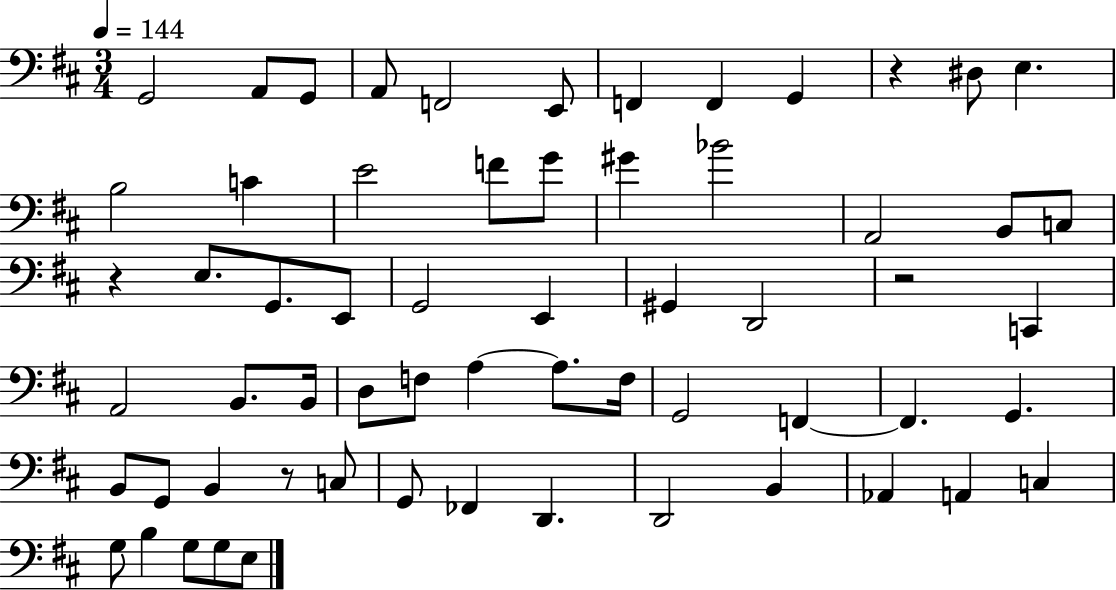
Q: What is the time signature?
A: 3/4